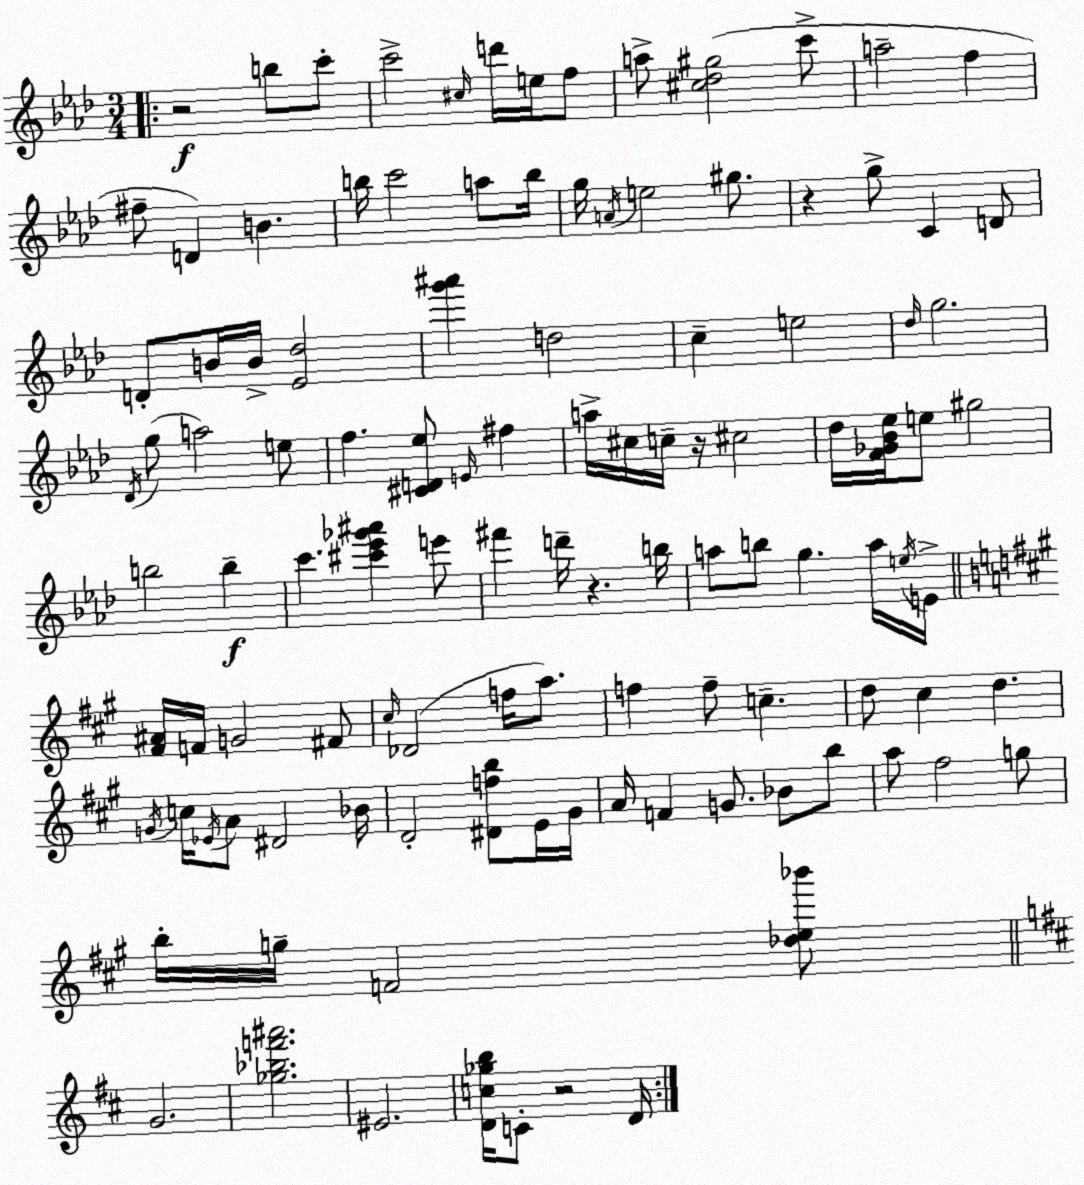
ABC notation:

X:1
T:
M:3/4
L:1/8
K:Ab
|: !f!z4 =b .c' | !accent!c'4 {^c/2} =d'/2 =e/2 f | !accent!=a ([^cd^g]4 !accent!=c' | !tenuto!=a4 f2 |
!tenuto!^f =D2) =B3 | =b/2 c'4 =a =b/2 | g/2 {/=A/2} =e4 ^g3/2 | z2 !accent!g C2 =D |
.=D =B/2 !accent!=B/2 [E_d]4 | [g'^a']2 =d4 | !tenuto!c2 =e4 | {d/2} g6 |
{/D/2} (g =a4) =e | f3 [^C=De] {=E/2} ^f2 | !accent!=a/2 ^c/2 !tenuto!=c/2 z/2 ^c4 | d/2 [F_GBe]/2 =e ^g4 |
=b4 !f!!tenuto!=b2 | c'3 [^c'e'_g'^a']2 =e' | ^f'2 !tenuto!=d'/2 z3 =b/2 | =a =b g3 =a/2 {/=e/2} !accent!=E/2 ||
K:A
[F^A]/2 =F/2 =G4 ^F | {c/2} (_D4 =f/2 a3/2) | =f2 !tenuto!=f !tenuto!=c3 | d c2 d3 |
{/=G/2} =c/2 {/_E/2} A ^D4 _B/2 | .D4 [^D=fb] E/2 G/2 | A/2 =F2 =G3/2 _B =b | a f4 =g |
.b/2 !tenuto!=g/2 =F4 [_de_b'] ||
K:D
G6 | [_g_b=f'^a']6 | ^E6 | [D=c_gb]/2 .=C z4 D/2 :|